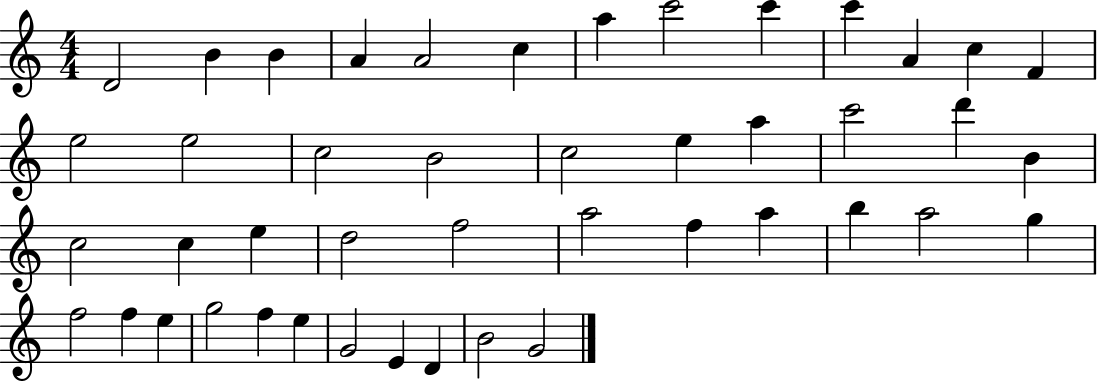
{
  \clef treble
  \numericTimeSignature
  \time 4/4
  \key c \major
  d'2 b'4 b'4 | a'4 a'2 c''4 | a''4 c'''2 c'''4 | c'''4 a'4 c''4 f'4 | \break e''2 e''2 | c''2 b'2 | c''2 e''4 a''4 | c'''2 d'''4 b'4 | \break c''2 c''4 e''4 | d''2 f''2 | a''2 f''4 a''4 | b''4 a''2 g''4 | \break f''2 f''4 e''4 | g''2 f''4 e''4 | g'2 e'4 d'4 | b'2 g'2 | \break \bar "|."
}